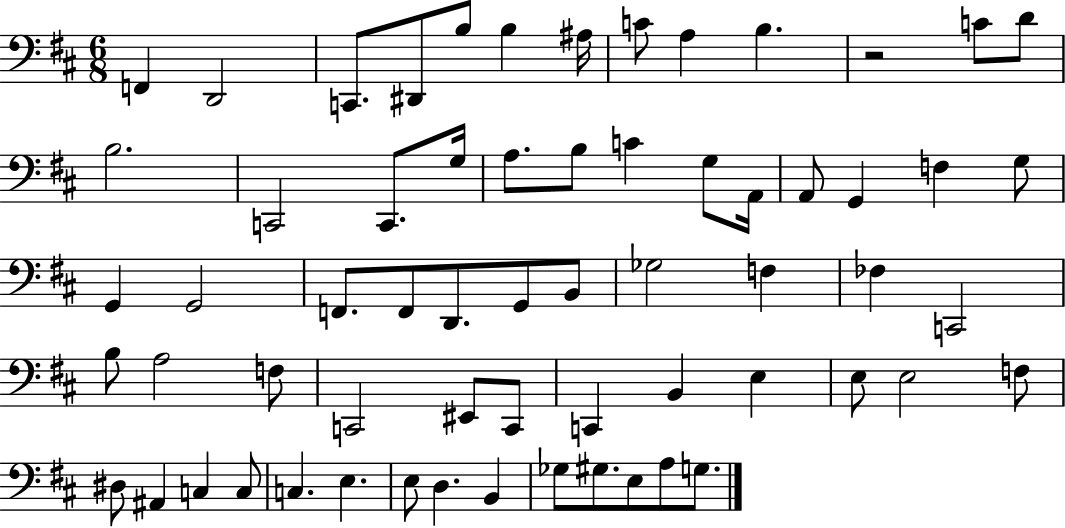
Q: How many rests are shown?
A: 1